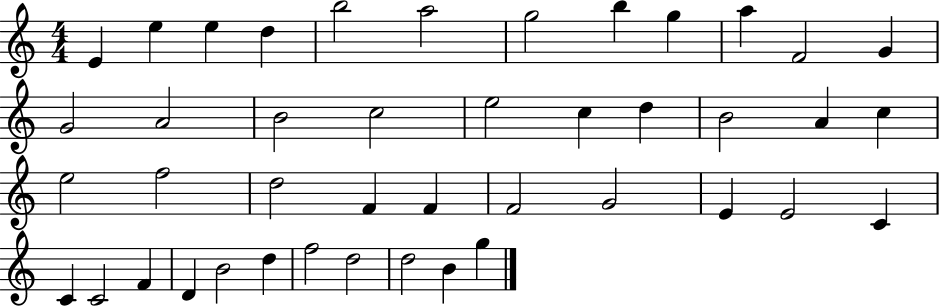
X:1
T:
M:4/4
L:1/8
K:C
E2 e2 e2 d2 | b4 a4 | g4 b2 g2 | a2 F4 G2 |
G4 A4 | B4 c4 | e4 c2 d2 | B4 A2 c2 |
e4 f4 | d4 F2 F2 | F4 G4 | E2 E4 C2 |
C2 C4 F2 | D2 B4 d2 | f4 d4 | d4 B2 g2 |]